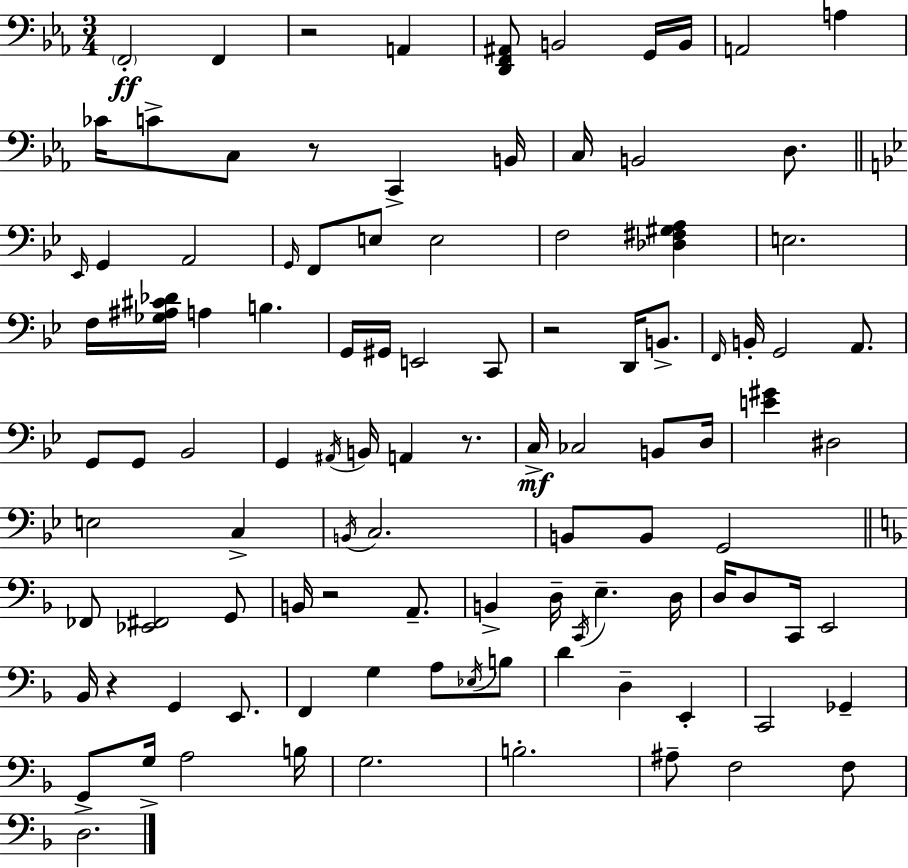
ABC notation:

X:1
T:
M:3/4
L:1/8
K:Eb clef=bass
!ff!.F,,4 F,,2 | z4 =A,,2 | [D,,F,,^A,,] =B,,4 G,,/2 =B,,/2 | =A,,4 =A,2 |
_C/2 !accent!=C =C, z !accent!=C,,2 =B,,/2 | C,/2 =B,,4 D,3/2 ||
K:Gm clef=bass
{E,,/2} G,,2 A,,4 | {G,,/2} F,, =E, =E,4 | F,4 [_D,^F,^G,A,]2 | =E,6 |
F,/2 [_G,^A,^C_D]/2 =A,2 =B,3 | G,,/2 ^G,,/2 =E,,4 C,, | z4 D,,/2 !accent!=B,,3/2 | {F,,/2} .=B,,/2 G,,4 A,,3/2 |
G,, G,, B,,4 | G,,2 {/^A,,/2} =B,,/2 =A,,2 z3/2 | !mf!!accent!C,/2 _C,4 =B,, D,/2 | [=E^G]2 ^D,4 |
=E,4 !accent!C,2 | {/=B,,/2} C,6 | =B,, =B,, G,,4 ||
K:Dm clef=bass
_F,, [_E,,^F,,]4 G,, | =B,,/2 z4 !tenuto!A,,3/2 | !accent!=B,,2 !tenuto!D,/2 {/C,,/2} !tenuto!E,3 D,/2 | D,/2 D, C,,/2 E,,4 |
B,,/2 z2 G,,2 E,,3/2 | F,,2 G,2 A, {/_E,/2} =B, | D2 !tenuto!D,2 .E,,2 | C,,4 !tenuto!_G,,2 |
!accent!G,, !accent!G,/2 A,4 =B,/2 | G,6 | .=B,6 | !tenuto!^A, F,4 F, |
D,6 |]